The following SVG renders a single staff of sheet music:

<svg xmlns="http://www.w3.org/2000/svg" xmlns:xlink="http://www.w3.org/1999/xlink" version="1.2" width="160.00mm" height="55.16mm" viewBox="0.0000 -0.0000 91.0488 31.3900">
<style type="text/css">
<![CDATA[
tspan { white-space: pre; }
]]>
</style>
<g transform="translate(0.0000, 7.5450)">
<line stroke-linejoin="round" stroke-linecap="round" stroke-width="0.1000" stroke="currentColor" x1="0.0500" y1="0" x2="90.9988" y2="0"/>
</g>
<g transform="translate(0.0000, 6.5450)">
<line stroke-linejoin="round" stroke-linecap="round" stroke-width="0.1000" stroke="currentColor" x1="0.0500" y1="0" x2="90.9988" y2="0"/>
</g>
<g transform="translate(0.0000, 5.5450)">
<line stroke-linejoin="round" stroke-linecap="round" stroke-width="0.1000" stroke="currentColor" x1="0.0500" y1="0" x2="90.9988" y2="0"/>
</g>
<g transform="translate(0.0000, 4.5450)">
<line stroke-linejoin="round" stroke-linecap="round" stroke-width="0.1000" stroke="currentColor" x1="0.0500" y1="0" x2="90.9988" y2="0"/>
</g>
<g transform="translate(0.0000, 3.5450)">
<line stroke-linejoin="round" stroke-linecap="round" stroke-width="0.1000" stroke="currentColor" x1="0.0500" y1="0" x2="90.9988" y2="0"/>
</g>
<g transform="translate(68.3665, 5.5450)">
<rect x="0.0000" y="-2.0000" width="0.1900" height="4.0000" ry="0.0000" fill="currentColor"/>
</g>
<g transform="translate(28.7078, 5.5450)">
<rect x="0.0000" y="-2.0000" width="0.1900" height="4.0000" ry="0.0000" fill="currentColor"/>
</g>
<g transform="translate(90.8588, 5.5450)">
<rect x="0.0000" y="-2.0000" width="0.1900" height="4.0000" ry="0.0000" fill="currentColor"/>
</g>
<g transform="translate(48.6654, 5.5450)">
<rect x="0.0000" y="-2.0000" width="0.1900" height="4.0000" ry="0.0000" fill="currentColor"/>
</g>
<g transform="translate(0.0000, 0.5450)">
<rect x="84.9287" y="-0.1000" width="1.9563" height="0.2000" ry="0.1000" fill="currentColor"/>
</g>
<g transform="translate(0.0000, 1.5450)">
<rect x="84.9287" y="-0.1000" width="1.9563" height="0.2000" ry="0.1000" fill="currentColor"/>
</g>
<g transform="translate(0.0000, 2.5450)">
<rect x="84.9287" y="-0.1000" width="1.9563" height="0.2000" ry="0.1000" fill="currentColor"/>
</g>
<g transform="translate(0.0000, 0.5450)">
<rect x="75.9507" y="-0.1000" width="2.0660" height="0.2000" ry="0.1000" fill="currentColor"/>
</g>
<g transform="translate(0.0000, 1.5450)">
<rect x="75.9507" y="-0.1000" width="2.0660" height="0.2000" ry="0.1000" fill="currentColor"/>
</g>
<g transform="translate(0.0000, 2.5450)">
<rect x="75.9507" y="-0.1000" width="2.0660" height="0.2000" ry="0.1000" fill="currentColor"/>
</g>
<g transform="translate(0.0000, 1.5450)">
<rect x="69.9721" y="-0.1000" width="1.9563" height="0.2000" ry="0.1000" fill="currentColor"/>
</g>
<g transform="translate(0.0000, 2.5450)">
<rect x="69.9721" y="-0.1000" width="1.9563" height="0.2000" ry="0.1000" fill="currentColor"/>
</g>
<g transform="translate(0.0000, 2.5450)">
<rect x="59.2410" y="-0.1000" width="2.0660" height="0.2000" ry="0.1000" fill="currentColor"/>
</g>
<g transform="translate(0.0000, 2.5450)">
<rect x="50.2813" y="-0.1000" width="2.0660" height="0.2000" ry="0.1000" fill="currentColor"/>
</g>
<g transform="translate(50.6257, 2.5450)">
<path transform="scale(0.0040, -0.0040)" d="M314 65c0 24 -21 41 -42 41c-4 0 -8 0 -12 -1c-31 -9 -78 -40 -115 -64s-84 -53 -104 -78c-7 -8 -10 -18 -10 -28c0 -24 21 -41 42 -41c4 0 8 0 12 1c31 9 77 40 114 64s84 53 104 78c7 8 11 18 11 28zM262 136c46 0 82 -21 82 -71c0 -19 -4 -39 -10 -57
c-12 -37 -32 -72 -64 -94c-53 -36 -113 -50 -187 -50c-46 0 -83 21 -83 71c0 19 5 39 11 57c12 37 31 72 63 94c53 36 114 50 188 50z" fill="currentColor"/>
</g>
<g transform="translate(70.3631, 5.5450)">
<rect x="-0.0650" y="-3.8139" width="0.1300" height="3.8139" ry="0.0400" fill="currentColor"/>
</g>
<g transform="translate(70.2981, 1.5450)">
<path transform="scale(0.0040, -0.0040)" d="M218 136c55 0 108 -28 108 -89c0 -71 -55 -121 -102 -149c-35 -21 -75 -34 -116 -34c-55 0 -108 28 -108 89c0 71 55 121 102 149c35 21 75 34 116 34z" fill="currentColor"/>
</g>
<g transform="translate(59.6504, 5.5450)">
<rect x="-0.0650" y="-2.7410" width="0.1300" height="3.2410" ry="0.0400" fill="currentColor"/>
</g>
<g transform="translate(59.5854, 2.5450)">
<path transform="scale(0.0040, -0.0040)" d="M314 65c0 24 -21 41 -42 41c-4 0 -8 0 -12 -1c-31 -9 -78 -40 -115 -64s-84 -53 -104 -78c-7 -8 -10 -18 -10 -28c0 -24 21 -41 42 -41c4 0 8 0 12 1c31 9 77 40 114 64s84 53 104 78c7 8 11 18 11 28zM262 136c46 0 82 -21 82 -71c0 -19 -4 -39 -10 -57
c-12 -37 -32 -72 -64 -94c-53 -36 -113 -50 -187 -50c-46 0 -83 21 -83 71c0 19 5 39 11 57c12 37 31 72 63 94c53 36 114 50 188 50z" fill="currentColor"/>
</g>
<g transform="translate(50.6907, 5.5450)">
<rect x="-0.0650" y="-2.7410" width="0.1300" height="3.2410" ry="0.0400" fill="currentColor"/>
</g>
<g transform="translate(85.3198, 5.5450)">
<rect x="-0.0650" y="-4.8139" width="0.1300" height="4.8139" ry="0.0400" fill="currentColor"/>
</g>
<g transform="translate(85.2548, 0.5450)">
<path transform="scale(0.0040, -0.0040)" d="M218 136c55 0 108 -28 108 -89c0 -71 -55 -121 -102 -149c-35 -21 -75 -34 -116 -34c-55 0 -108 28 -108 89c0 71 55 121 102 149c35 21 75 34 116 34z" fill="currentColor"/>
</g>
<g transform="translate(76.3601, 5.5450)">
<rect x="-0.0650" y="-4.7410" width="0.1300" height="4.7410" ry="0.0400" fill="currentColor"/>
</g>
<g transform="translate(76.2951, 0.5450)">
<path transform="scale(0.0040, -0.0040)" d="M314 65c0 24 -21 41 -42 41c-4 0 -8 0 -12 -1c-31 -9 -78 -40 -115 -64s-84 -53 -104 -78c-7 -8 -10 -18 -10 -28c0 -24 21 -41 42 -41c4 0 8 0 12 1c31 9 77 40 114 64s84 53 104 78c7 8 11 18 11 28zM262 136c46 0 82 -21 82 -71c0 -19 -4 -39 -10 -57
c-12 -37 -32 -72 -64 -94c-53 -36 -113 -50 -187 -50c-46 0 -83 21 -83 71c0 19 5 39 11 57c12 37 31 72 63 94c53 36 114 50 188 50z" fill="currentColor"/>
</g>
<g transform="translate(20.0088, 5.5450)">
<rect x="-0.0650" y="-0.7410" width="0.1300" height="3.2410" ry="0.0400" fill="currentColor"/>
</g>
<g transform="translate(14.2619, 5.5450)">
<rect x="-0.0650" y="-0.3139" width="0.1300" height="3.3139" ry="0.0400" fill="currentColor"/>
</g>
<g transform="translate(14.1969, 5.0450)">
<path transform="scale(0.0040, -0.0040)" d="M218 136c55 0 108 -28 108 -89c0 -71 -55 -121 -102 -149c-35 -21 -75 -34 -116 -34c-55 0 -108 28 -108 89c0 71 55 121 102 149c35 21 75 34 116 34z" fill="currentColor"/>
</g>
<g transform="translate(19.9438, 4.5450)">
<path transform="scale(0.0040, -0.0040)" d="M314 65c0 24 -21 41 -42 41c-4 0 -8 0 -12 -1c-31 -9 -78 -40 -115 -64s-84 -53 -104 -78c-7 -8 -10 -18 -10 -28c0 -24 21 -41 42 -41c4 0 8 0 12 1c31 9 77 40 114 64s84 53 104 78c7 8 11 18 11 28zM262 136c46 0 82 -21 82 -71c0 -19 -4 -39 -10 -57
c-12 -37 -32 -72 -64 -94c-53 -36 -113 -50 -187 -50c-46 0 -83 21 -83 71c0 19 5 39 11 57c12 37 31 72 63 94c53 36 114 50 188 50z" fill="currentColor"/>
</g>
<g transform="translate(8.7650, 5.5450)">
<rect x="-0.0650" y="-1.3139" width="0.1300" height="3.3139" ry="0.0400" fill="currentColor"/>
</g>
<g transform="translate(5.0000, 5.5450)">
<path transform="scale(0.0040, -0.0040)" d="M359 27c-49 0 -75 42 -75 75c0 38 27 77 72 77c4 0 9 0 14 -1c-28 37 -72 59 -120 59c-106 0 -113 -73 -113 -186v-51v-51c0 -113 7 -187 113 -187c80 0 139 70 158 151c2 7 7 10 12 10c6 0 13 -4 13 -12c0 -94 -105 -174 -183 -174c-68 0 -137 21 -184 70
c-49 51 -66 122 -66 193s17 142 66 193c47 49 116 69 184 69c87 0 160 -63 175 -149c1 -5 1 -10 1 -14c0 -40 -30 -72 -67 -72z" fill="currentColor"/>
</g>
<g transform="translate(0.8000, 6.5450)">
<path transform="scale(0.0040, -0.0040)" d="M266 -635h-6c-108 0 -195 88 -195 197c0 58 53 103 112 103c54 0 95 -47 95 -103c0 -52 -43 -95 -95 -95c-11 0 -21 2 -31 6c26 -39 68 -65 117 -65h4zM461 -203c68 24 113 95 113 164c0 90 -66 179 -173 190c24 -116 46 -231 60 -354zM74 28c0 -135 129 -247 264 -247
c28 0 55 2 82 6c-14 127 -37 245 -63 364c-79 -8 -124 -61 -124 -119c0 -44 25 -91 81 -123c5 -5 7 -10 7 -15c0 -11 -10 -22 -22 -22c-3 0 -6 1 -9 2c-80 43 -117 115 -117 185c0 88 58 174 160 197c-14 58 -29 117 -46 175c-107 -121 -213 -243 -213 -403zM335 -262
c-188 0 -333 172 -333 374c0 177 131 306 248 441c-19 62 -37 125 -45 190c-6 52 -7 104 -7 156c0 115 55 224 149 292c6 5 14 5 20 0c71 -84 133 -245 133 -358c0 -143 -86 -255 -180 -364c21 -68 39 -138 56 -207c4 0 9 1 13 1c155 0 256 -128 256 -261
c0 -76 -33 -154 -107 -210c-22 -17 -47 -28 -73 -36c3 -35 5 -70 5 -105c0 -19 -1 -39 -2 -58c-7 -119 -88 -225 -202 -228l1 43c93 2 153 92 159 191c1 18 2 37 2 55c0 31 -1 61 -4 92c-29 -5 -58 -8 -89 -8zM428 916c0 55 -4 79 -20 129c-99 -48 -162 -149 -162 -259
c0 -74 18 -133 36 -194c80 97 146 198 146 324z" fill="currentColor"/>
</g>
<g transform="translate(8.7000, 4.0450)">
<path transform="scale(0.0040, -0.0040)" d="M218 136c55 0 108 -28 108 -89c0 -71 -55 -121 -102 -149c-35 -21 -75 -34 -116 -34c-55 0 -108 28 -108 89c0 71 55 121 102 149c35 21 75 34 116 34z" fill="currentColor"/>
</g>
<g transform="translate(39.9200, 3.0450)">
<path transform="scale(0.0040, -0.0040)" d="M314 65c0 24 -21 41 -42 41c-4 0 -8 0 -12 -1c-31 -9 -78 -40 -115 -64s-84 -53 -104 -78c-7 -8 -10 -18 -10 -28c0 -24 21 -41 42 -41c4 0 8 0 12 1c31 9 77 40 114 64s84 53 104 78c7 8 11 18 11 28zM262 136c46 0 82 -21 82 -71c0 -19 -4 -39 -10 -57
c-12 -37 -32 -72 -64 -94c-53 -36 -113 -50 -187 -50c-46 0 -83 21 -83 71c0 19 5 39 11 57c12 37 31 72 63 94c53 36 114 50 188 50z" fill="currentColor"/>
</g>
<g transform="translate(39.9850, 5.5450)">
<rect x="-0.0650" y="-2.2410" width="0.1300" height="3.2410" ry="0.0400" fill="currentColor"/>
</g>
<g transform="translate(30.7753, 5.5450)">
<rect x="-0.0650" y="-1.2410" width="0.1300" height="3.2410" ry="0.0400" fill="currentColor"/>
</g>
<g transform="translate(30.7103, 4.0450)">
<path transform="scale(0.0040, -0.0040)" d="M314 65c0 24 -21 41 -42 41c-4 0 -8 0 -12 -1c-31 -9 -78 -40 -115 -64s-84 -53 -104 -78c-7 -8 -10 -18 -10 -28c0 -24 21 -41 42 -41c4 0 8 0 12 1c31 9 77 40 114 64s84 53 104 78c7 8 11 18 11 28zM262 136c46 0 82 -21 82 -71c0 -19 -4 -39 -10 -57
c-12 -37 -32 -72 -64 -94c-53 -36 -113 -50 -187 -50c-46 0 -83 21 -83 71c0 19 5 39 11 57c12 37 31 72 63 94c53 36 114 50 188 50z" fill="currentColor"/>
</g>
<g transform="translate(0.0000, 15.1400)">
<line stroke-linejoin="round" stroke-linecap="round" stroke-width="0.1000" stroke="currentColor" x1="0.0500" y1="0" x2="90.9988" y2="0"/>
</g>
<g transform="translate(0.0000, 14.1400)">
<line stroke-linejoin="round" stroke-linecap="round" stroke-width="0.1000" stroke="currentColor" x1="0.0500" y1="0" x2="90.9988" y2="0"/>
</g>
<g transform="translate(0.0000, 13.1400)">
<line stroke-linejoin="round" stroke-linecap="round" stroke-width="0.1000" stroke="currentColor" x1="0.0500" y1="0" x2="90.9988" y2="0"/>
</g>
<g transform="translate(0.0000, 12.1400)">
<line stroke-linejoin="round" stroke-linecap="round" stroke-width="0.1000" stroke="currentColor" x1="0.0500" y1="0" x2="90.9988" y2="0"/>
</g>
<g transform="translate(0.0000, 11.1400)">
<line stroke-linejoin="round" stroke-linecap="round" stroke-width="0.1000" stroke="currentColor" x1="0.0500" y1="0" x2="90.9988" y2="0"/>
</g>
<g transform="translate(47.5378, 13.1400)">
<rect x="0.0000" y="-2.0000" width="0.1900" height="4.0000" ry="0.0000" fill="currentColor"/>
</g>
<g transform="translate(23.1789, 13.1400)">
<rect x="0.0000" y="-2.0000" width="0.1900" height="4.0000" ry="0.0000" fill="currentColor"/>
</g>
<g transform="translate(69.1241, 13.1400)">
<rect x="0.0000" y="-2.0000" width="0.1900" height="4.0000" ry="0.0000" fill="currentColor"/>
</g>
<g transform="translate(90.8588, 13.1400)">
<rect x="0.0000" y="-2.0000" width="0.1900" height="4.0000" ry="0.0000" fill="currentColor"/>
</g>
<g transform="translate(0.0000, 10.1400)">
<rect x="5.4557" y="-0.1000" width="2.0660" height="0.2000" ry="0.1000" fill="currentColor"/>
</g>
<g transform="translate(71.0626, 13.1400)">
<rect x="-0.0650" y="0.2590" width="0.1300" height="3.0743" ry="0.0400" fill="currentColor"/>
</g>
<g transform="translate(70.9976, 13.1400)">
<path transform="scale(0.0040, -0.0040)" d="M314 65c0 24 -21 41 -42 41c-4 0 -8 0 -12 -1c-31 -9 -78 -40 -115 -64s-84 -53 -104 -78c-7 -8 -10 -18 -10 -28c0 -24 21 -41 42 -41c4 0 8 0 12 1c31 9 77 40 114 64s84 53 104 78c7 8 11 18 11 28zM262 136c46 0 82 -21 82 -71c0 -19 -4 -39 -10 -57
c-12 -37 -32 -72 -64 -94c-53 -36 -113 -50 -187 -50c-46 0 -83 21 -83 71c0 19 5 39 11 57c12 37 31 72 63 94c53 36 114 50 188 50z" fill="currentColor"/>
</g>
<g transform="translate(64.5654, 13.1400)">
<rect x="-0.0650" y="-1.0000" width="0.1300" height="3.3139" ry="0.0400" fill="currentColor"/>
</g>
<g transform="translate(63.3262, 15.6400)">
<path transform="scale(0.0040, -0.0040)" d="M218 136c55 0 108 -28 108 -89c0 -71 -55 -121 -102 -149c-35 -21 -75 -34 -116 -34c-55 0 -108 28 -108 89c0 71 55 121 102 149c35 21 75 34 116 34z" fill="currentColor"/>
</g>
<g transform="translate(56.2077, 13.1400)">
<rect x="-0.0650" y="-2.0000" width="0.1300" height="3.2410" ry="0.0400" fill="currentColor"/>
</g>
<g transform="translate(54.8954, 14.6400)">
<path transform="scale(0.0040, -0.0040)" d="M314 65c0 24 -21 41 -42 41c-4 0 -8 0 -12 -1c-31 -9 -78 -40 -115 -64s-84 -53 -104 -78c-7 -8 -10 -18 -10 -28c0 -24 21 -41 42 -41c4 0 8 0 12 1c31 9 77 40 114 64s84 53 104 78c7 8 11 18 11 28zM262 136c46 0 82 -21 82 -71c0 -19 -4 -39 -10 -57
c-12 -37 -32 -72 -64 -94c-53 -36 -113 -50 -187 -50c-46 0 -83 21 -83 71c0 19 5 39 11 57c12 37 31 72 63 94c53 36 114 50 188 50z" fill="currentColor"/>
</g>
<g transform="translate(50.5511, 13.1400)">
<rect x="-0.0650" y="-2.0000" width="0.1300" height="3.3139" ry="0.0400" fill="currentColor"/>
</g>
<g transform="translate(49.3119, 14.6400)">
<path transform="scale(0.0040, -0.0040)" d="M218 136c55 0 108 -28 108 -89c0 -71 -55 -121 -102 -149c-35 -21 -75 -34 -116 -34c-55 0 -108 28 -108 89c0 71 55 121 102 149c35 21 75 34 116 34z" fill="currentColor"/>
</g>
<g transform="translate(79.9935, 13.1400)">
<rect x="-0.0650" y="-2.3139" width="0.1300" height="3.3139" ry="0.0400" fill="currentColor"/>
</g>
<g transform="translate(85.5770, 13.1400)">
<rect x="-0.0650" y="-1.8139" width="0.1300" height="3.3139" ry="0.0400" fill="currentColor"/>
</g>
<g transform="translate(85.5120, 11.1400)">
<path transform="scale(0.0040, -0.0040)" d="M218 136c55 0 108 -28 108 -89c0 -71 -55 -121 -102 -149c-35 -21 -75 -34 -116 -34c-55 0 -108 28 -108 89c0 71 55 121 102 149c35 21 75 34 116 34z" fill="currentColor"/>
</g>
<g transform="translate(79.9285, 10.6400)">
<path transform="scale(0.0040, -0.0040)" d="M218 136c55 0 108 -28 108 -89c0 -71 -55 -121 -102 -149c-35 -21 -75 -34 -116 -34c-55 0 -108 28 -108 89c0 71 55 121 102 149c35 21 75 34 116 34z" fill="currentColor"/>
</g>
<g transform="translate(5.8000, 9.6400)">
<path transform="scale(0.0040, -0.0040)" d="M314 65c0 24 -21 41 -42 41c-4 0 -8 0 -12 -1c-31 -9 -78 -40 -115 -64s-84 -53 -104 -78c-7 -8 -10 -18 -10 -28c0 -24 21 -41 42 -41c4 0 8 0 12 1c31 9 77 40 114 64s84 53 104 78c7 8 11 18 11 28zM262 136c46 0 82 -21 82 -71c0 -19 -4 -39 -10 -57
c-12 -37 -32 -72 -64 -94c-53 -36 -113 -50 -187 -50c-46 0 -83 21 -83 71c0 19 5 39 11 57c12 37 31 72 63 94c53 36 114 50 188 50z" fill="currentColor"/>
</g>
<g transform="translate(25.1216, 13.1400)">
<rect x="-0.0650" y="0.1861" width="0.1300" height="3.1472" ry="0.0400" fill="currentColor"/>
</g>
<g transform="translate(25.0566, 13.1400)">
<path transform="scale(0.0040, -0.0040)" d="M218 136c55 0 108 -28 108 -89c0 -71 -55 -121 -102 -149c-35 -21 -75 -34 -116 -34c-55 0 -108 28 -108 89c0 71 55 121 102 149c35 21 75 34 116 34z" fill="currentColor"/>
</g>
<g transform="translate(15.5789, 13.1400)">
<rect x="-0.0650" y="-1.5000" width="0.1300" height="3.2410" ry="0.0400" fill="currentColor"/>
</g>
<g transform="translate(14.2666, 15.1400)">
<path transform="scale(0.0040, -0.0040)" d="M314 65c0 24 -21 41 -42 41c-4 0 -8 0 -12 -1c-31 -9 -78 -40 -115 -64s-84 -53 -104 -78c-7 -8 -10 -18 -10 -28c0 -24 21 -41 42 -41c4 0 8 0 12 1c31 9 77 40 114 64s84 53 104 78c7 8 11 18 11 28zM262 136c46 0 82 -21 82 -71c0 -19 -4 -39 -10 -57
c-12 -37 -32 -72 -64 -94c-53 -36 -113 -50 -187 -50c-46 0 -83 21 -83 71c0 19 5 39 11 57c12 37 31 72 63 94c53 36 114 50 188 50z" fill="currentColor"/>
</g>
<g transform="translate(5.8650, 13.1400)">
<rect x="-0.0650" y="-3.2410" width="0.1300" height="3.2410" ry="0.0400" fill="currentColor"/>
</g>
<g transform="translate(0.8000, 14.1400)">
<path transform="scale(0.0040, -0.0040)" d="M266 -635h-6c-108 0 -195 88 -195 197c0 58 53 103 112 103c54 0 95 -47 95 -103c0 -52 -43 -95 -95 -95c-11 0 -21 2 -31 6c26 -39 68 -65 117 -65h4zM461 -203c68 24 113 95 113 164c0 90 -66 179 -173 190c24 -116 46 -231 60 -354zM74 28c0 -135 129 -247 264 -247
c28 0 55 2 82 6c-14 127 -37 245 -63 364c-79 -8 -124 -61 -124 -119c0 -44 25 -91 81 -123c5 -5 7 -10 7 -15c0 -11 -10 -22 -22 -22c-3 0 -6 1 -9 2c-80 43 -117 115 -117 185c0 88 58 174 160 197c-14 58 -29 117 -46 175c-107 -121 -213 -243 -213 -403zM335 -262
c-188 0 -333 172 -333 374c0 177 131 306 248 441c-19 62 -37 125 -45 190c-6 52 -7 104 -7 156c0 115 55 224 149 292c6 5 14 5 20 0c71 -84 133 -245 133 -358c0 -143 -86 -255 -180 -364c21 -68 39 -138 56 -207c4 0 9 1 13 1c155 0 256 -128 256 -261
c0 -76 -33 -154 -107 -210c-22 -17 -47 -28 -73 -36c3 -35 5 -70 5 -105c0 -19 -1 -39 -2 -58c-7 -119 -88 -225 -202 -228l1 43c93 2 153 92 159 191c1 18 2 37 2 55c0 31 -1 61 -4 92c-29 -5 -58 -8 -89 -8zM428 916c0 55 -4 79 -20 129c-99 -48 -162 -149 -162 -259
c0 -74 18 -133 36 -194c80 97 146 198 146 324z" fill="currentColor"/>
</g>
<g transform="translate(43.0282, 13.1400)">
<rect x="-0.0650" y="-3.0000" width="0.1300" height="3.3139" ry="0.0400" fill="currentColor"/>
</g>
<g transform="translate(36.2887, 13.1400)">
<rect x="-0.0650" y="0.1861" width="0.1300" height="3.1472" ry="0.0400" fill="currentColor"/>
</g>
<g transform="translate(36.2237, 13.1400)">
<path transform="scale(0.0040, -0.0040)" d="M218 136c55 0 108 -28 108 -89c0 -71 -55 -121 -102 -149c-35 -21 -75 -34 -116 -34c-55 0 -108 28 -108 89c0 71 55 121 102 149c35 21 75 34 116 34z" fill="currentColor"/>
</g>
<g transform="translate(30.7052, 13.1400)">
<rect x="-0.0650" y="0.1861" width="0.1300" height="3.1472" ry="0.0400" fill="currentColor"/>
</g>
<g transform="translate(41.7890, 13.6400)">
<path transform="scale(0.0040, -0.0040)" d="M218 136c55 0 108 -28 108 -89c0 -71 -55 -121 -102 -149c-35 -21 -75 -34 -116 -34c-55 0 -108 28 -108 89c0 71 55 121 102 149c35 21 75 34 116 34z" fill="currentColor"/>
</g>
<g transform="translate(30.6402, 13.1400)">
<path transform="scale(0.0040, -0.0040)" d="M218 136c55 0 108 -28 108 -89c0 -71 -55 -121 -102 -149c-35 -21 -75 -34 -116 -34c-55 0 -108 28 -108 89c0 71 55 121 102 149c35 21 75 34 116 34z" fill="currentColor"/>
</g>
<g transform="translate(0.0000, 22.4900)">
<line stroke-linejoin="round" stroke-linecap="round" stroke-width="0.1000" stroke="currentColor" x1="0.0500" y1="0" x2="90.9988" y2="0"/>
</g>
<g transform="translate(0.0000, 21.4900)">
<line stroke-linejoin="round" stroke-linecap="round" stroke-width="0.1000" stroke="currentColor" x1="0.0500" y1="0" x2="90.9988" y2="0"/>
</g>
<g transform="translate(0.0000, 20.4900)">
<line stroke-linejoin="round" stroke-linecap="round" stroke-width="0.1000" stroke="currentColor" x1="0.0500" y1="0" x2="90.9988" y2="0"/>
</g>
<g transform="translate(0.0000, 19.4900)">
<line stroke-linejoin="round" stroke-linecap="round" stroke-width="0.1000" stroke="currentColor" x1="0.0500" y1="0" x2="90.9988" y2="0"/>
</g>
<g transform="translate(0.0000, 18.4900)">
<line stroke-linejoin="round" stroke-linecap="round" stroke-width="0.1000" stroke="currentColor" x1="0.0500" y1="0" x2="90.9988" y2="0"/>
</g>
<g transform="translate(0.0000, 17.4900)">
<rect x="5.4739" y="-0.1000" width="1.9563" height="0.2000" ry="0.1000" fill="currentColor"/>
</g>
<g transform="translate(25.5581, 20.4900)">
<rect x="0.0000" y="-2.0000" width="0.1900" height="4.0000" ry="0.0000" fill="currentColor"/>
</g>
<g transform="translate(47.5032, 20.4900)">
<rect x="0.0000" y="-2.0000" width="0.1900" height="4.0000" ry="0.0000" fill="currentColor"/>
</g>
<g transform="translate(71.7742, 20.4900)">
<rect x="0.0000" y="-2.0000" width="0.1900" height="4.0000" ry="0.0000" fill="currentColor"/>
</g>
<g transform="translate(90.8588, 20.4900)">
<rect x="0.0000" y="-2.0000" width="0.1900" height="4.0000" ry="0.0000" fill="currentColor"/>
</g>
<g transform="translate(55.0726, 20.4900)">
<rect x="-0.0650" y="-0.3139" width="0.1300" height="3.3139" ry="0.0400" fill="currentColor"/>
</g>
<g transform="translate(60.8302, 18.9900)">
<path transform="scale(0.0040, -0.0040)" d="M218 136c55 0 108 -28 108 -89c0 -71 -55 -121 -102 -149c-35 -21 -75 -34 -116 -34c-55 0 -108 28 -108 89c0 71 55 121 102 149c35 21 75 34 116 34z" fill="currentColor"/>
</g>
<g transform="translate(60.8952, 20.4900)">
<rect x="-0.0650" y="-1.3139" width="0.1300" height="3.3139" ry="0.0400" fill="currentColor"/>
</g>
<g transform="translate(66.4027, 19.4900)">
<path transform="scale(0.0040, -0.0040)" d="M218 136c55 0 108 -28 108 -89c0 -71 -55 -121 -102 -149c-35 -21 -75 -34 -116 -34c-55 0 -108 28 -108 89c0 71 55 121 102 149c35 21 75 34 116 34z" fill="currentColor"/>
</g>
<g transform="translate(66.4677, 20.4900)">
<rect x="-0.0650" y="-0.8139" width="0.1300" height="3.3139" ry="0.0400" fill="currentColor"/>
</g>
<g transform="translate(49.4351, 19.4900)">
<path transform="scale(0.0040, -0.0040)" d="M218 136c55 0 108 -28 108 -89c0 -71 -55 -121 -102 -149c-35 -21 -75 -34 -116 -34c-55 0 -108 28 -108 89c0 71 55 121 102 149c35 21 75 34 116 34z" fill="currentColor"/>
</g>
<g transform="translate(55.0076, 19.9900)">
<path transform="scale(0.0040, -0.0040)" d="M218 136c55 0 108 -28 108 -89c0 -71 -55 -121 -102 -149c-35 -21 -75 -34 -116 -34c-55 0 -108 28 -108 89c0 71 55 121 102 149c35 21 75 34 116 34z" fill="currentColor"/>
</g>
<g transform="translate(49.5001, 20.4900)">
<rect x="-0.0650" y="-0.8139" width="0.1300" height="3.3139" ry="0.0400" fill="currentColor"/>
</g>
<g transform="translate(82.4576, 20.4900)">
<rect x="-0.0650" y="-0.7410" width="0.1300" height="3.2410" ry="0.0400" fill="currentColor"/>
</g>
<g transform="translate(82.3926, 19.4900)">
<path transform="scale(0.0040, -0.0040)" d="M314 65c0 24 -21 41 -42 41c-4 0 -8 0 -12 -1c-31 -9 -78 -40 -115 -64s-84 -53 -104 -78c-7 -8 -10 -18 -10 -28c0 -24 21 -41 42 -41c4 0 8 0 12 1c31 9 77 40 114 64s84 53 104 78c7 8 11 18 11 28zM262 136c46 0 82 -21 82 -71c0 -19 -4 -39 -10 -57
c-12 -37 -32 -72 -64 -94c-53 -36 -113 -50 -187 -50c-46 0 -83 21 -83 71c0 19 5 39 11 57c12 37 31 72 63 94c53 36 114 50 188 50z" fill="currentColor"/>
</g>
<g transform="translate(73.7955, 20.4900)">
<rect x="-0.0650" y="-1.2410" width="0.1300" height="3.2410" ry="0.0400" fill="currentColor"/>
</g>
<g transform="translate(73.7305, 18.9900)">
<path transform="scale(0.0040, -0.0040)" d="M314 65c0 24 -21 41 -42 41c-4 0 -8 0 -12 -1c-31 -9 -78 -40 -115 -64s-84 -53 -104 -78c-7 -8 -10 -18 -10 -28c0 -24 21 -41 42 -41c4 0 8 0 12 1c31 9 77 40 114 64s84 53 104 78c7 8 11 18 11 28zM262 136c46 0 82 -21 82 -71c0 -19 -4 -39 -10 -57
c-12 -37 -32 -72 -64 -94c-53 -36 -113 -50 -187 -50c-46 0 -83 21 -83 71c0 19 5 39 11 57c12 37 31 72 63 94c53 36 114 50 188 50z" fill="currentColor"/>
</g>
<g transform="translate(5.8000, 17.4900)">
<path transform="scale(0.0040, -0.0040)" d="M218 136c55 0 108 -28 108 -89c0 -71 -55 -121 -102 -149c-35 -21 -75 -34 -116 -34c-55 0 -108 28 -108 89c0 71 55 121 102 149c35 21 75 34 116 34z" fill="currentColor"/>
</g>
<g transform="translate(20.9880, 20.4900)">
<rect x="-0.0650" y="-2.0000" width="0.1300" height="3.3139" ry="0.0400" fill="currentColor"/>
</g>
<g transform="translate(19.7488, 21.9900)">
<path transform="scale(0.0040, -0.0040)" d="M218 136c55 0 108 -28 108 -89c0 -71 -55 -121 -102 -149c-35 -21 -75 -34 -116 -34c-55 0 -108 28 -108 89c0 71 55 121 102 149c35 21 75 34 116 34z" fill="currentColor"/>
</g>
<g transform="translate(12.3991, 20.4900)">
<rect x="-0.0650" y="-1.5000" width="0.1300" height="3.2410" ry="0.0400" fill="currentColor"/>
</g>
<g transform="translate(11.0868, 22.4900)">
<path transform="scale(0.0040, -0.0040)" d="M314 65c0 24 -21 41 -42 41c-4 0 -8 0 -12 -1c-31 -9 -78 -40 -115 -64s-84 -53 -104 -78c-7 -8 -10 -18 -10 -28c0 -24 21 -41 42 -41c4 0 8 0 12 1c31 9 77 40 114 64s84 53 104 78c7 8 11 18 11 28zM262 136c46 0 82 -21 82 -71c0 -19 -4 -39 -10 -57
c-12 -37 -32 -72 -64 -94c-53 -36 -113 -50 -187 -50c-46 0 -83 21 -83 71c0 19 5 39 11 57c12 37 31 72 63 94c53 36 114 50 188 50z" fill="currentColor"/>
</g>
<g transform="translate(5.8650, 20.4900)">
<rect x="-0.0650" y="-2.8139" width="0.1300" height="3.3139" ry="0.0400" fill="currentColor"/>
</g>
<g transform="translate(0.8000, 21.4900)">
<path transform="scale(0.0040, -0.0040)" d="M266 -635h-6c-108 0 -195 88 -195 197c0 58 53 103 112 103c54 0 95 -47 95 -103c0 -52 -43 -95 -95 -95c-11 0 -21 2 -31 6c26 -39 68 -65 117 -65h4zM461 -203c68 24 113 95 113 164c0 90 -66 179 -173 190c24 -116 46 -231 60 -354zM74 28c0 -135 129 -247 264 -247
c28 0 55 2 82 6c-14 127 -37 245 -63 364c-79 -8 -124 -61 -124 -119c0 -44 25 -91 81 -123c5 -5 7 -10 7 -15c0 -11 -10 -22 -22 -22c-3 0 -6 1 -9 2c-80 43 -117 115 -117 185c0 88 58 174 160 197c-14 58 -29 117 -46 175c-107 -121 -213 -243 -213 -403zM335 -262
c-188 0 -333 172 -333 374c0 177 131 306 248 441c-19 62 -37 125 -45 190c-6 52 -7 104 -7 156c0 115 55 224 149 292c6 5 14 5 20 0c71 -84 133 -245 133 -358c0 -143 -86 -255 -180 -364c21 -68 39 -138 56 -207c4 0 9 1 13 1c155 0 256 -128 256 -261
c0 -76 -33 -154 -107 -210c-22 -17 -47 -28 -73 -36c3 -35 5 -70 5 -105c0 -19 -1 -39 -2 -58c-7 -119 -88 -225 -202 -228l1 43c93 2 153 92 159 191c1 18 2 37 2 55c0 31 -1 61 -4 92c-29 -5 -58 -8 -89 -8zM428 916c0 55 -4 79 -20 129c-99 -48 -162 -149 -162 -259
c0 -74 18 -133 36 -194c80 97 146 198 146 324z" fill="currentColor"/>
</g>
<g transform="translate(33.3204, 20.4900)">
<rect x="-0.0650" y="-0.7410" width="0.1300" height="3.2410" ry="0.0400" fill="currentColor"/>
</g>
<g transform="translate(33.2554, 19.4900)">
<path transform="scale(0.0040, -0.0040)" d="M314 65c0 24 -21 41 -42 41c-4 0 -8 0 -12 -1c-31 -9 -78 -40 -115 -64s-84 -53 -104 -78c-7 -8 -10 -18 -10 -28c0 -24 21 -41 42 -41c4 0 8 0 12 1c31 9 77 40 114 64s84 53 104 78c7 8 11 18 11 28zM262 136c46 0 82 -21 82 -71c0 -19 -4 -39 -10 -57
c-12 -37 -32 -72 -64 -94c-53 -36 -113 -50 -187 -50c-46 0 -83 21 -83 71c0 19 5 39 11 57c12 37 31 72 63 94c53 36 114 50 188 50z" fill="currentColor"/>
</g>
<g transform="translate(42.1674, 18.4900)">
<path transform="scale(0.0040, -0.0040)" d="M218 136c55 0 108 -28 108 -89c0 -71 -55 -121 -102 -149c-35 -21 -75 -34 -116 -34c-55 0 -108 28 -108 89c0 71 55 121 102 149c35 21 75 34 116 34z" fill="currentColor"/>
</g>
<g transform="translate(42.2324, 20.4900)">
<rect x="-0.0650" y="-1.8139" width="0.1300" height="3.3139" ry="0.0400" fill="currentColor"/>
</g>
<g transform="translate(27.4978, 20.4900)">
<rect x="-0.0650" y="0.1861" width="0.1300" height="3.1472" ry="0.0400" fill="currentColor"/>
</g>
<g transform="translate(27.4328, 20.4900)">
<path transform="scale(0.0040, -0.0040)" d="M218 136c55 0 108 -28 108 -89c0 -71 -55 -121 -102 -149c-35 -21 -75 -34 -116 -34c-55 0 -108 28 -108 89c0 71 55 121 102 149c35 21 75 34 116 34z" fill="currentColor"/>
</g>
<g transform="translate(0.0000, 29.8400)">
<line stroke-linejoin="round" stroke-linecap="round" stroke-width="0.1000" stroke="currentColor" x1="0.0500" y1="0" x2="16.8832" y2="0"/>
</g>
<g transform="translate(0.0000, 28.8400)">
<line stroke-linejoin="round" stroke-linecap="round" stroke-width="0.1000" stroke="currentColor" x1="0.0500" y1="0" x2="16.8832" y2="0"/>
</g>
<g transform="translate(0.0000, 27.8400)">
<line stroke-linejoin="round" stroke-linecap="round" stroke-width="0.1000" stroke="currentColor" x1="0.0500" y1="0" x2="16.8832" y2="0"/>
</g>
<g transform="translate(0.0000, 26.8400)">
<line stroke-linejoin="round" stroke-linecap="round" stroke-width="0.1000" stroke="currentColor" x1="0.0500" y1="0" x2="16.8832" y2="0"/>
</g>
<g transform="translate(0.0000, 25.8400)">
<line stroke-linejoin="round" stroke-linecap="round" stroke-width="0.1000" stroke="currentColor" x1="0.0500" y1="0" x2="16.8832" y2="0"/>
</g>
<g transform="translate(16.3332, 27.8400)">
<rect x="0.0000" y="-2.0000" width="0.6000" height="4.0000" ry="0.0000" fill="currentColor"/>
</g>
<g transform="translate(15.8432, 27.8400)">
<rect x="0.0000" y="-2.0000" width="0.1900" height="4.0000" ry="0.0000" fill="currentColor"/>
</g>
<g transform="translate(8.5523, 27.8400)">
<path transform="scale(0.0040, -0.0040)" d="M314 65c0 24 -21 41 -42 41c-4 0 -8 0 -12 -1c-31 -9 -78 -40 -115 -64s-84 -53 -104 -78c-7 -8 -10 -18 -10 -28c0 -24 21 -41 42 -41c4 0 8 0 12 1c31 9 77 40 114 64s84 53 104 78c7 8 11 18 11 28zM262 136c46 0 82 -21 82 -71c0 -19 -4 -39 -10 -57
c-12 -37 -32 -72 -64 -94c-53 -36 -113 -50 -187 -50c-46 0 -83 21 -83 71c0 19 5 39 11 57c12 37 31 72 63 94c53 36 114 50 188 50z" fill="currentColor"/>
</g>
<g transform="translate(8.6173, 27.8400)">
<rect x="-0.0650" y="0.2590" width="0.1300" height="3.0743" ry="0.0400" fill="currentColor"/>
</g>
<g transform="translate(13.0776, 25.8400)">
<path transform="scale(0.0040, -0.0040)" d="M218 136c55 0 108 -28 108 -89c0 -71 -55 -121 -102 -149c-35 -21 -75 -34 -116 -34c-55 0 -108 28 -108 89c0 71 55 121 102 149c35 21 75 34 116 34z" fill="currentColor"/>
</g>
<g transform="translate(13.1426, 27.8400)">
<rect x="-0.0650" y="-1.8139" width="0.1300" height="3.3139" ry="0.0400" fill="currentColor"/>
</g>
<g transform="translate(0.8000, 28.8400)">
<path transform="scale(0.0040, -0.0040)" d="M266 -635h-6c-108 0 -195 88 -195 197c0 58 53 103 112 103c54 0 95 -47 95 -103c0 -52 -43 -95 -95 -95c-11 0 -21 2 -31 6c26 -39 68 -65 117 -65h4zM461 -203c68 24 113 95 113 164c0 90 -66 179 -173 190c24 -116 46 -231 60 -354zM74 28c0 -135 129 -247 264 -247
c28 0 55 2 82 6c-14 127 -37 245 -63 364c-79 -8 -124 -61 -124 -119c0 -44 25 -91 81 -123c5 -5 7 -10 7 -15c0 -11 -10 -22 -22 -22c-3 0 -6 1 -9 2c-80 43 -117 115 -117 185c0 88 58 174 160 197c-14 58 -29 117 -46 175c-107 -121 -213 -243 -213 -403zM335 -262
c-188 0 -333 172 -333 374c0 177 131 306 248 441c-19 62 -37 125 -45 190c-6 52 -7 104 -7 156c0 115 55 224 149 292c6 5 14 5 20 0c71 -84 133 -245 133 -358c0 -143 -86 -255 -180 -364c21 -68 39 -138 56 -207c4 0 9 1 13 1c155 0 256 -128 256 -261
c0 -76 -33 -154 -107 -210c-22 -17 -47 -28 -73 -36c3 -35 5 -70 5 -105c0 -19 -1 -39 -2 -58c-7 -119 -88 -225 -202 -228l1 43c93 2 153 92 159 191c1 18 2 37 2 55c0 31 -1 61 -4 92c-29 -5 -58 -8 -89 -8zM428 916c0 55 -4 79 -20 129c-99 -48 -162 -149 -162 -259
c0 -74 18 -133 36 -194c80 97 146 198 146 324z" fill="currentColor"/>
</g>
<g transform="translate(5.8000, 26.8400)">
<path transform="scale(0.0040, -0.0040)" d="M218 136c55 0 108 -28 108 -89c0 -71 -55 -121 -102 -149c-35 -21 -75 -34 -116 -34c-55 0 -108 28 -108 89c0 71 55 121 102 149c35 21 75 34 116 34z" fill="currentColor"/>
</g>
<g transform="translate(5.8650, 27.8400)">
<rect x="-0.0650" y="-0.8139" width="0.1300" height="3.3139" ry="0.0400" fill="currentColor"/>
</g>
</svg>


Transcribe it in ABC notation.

X:1
T:
M:C
L:1/8
K:C
e2 c2 d4 | e4 g4 | a4 a4 | c'2 e'4 e'2 |
b4 E4 | B2 B2 B2 A2 | F2 F4 D2 | B4 g2 f2 |
a2 E4 F2 | B2 d4 f2 | d2 c2 e2 d2 | e4 d4 |
d2 B4 f2 |]